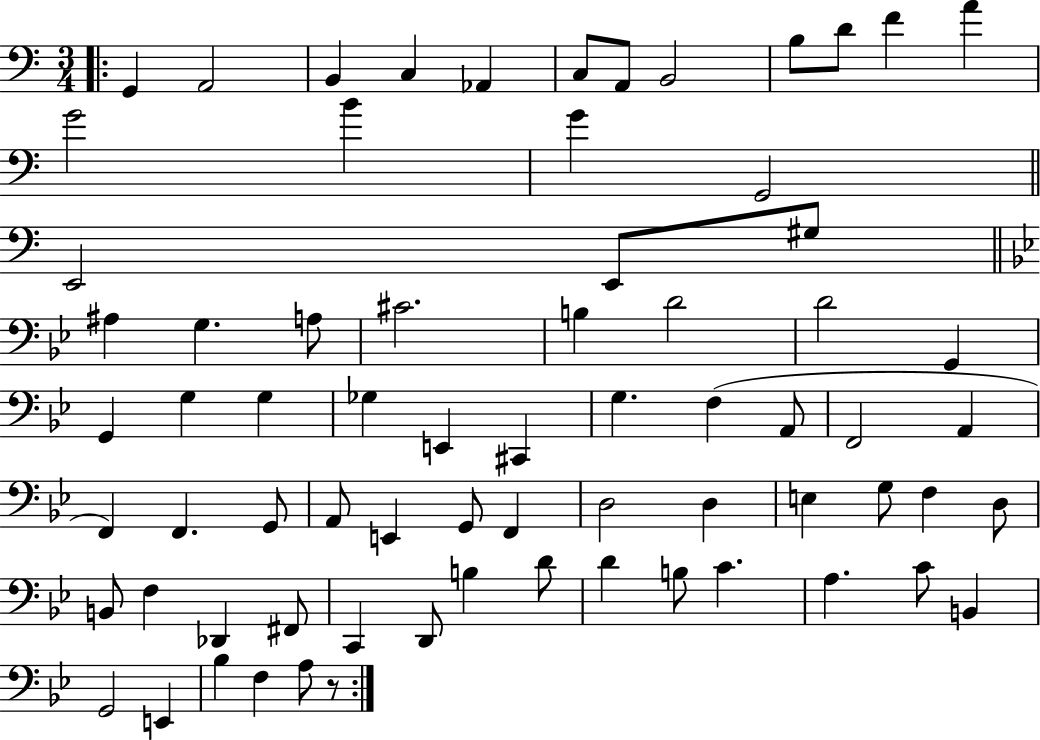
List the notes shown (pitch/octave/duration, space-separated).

G2/q A2/h B2/q C3/q Ab2/q C3/e A2/e B2/h B3/e D4/e F4/q A4/q G4/h B4/q G4/q G2/h E2/h E2/e G#3/e A#3/q G3/q. A3/e C#4/h. B3/q D4/h D4/h G2/q G2/q G3/q G3/q Gb3/q E2/q C#2/q G3/q. F3/q A2/e F2/h A2/q F2/q F2/q. G2/e A2/e E2/q G2/e F2/q D3/h D3/q E3/q G3/e F3/q D3/e B2/e F3/q Db2/q F#2/e C2/q D2/e B3/q D4/e D4/q B3/e C4/q. A3/q. C4/e B2/q G2/h E2/q Bb3/q F3/q A3/e R/e